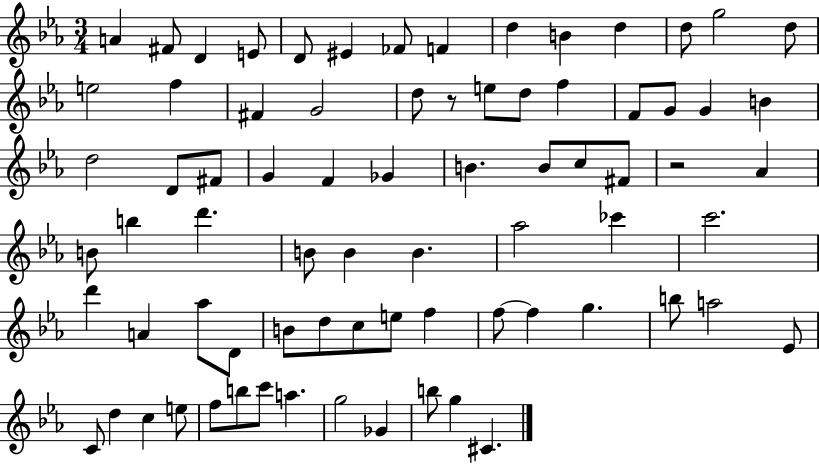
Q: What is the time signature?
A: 3/4